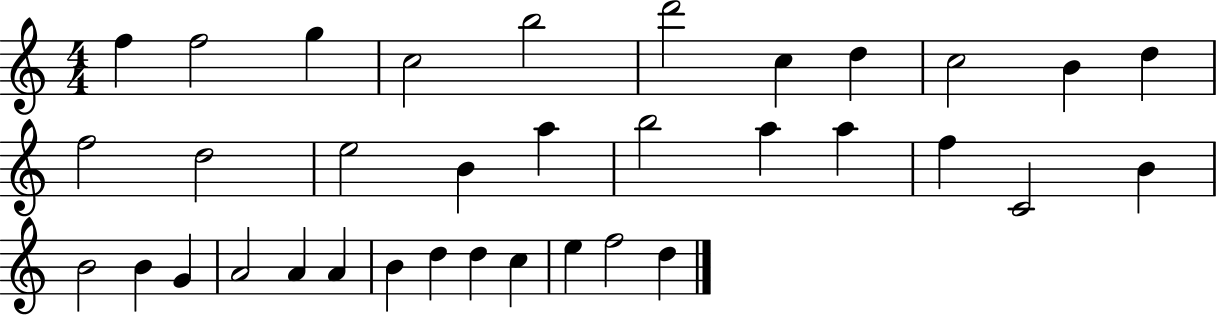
{
  \clef treble
  \numericTimeSignature
  \time 4/4
  \key c \major
  f''4 f''2 g''4 | c''2 b''2 | d'''2 c''4 d''4 | c''2 b'4 d''4 | \break f''2 d''2 | e''2 b'4 a''4 | b''2 a''4 a''4 | f''4 c'2 b'4 | \break b'2 b'4 g'4 | a'2 a'4 a'4 | b'4 d''4 d''4 c''4 | e''4 f''2 d''4 | \break \bar "|."
}